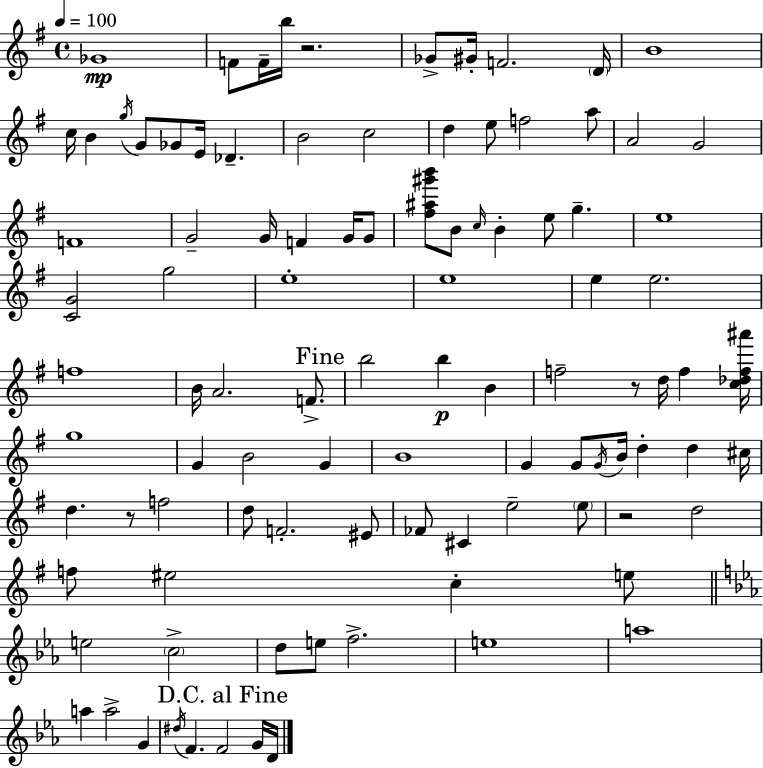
Gb4/w F4/e F4/s B5/s R/h. Gb4/e G#4/s F4/h. D4/s B4/w C5/s B4/q {G5/s} G4/e Gb4/e E4/s Db4/q. B4/h C5/h D5/q E5/e F5/h A5/e A4/h G4/h F4/w G4/h G4/s F4/q G4/s G4/e [F#5,A#5,G#6,B6]/e B4/e {C5/s} B4/q E5/e G5/q. E5/w [C4,G4]/h G5/h E5/w E5/w E5/q E5/h. F5/w B4/s A4/h. F4/e. B5/h B5/q B4/q F5/h R/e D5/s F5/q [C5,Db5,F5,A#6]/s G5/w G4/q B4/h G4/q B4/w G4/q G4/e {G4/s} B4/s D5/q D5/q C#5/s D5/q. R/e F5/h D5/e F4/h. E#4/e Fb4/e C#4/q E5/h E5/e R/h D5/h F5/e E#5/h C5/q E5/e E5/h C5/h D5/e E5/e F5/h. E5/w A5/w A5/q A5/h G4/q {D#5/s} F4/q. F4/h G4/s D4/s